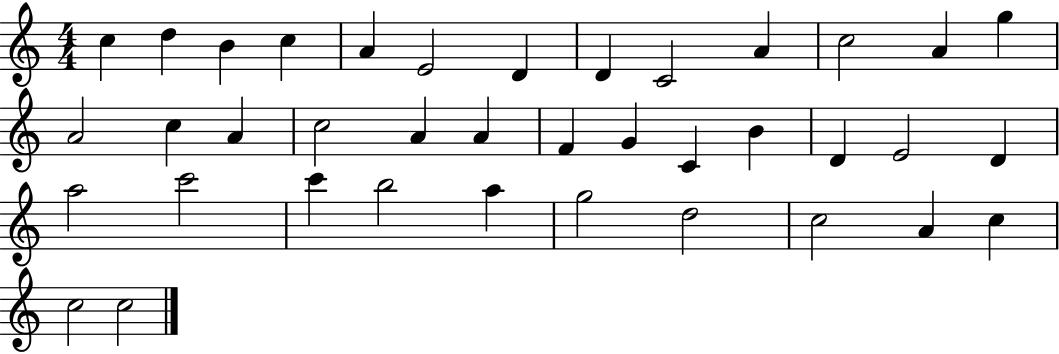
C5/q D5/q B4/q C5/q A4/q E4/h D4/q D4/q C4/h A4/q C5/h A4/q G5/q A4/h C5/q A4/q C5/h A4/q A4/q F4/q G4/q C4/q B4/q D4/q E4/h D4/q A5/h C6/h C6/q B5/h A5/q G5/h D5/h C5/h A4/q C5/q C5/h C5/h